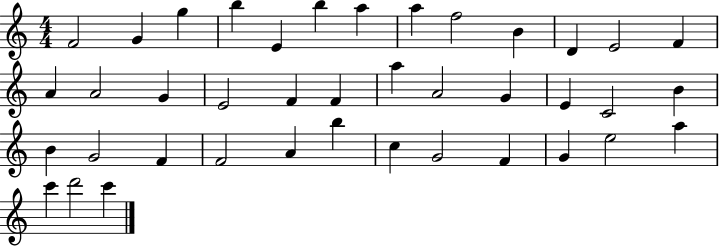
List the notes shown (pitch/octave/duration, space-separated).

F4/h G4/q G5/q B5/q E4/q B5/q A5/q A5/q F5/h B4/q D4/q E4/h F4/q A4/q A4/h G4/q E4/h F4/q F4/q A5/q A4/h G4/q E4/q C4/h B4/q B4/q G4/h F4/q F4/h A4/q B5/q C5/q G4/h F4/q G4/q E5/h A5/q C6/q D6/h C6/q